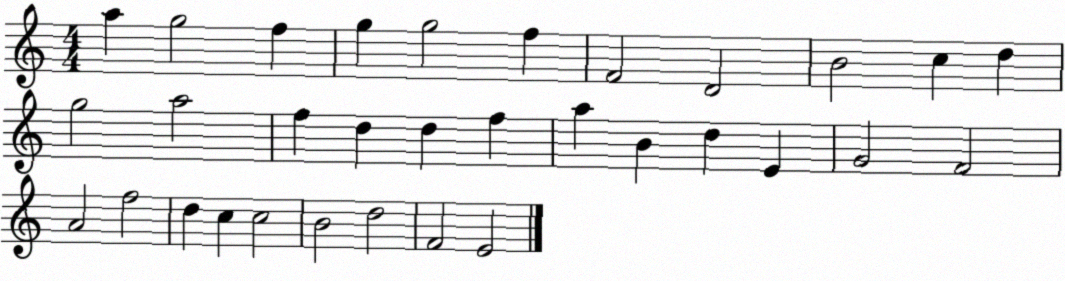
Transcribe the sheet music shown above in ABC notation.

X:1
T:
M:4/4
L:1/8
K:C
a2 g4 f2 | g2 g4 f2 | F4 D4 | B4 c2 d2 |
g4 a4 | f2 d2 d2 f2 | a2 B2 d2 E2 | G4 F4 |
A4 f4 | d2 c2 c4 | B4 d4 | F4 E4 |]